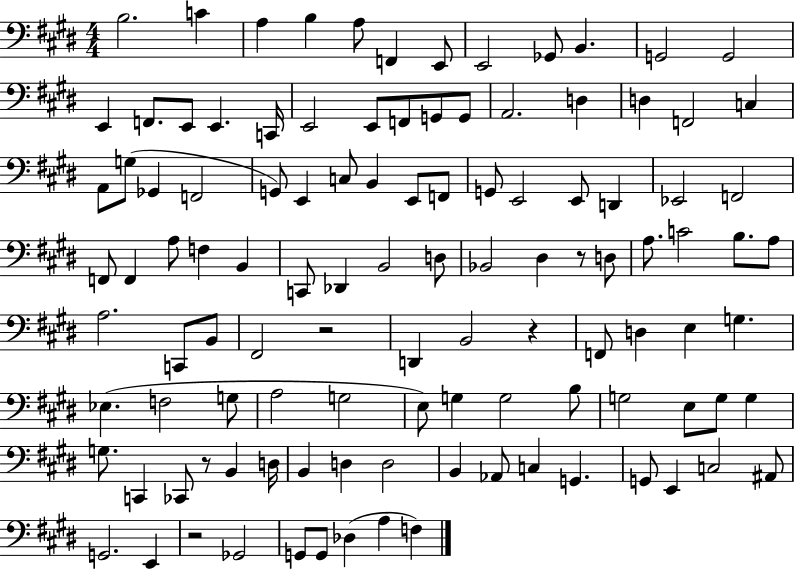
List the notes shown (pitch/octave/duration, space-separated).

B3/h. C4/q A3/q B3/q A3/e F2/q E2/e E2/h Gb2/e B2/q. G2/h G2/h E2/q F2/e. E2/e E2/q. C2/s E2/h E2/e F2/e G2/e G2/e A2/h. D3/q D3/q F2/h C3/q A2/e G3/e Gb2/q F2/h G2/e E2/q C3/e B2/q E2/e F2/e G2/e E2/h E2/e D2/q Eb2/h F2/h F2/e F2/q A3/e F3/q B2/q C2/e Db2/q B2/h D3/e Bb2/h D#3/q R/e D3/e A3/e. C4/h B3/e. A3/e A3/h. C2/e B2/e F#2/h R/h D2/q B2/h R/q F2/e D3/q E3/q G3/q. Eb3/q. F3/h G3/e A3/h G3/h E3/e G3/q G3/h B3/e G3/h E3/e G3/e G3/q G3/e. C2/q Cb2/e R/e B2/q D3/s B2/q D3/q D3/h B2/q Ab2/e C3/q G2/q. G2/e E2/q C3/h A#2/e G2/h. E2/q R/h Gb2/h G2/e G2/e Db3/q A3/q F3/q